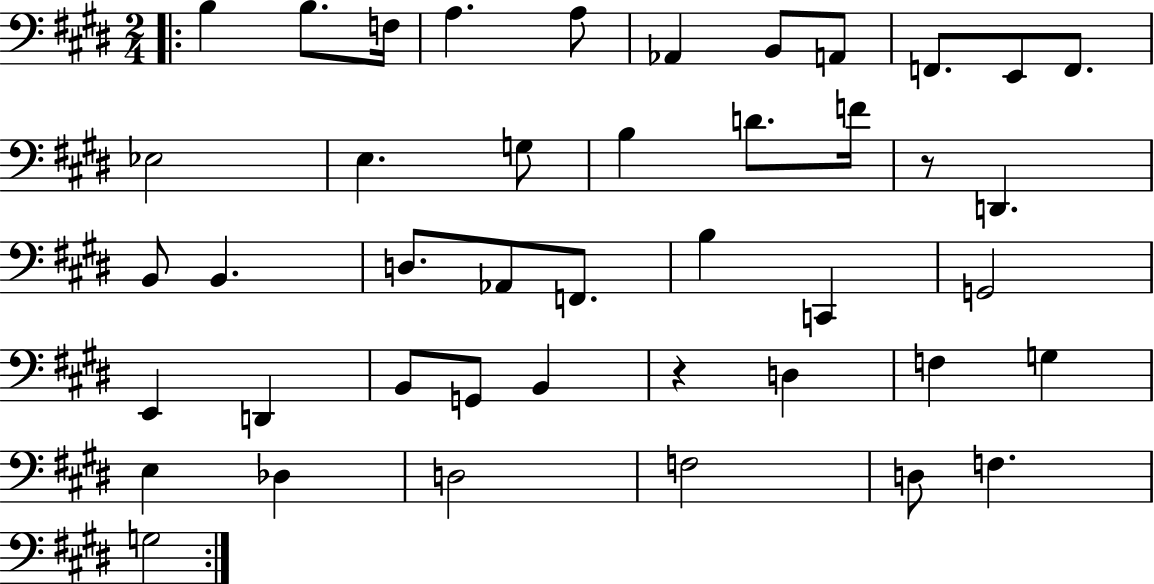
{
  \clef bass
  \numericTimeSignature
  \time 2/4
  \key e \major
  \repeat volta 2 { \bar ".|:" b4 b8. f16 | a4. a8 | aes,4 b,8 a,8 | f,8. e,8 f,8. | \break ees2 | e4. g8 | b4 d'8. f'16 | r8 d,4. | \break b,8 b,4. | d8. aes,8 f,8. | b4 c,4 | g,2 | \break e,4 d,4 | b,8 g,8 b,4 | r4 d4 | f4 g4 | \break e4 des4 | d2 | f2 | d8 f4. | \break g2 | }
}